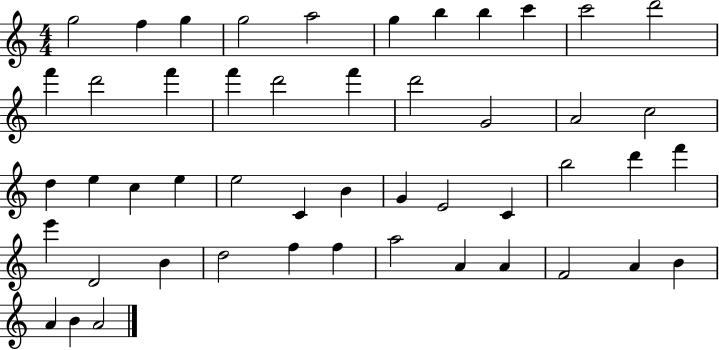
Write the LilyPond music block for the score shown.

{
  \clef treble
  \numericTimeSignature
  \time 4/4
  \key c \major
  g''2 f''4 g''4 | g''2 a''2 | g''4 b''4 b''4 c'''4 | c'''2 d'''2 | \break f'''4 d'''2 f'''4 | f'''4 d'''2 f'''4 | d'''2 g'2 | a'2 c''2 | \break d''4 e''4 c''4 e''4 | e''2 c'4 b'4 | g'4 e'2 c'4 | b''2 d'''4 f'''4 | \break e'''4 d'2 b'4 | d''2 f''4 f''4 | a''2 a'4 a'4 | f'2 a'4 b'4 | \break a'4 b'4 a'2 | \bar "|."
}